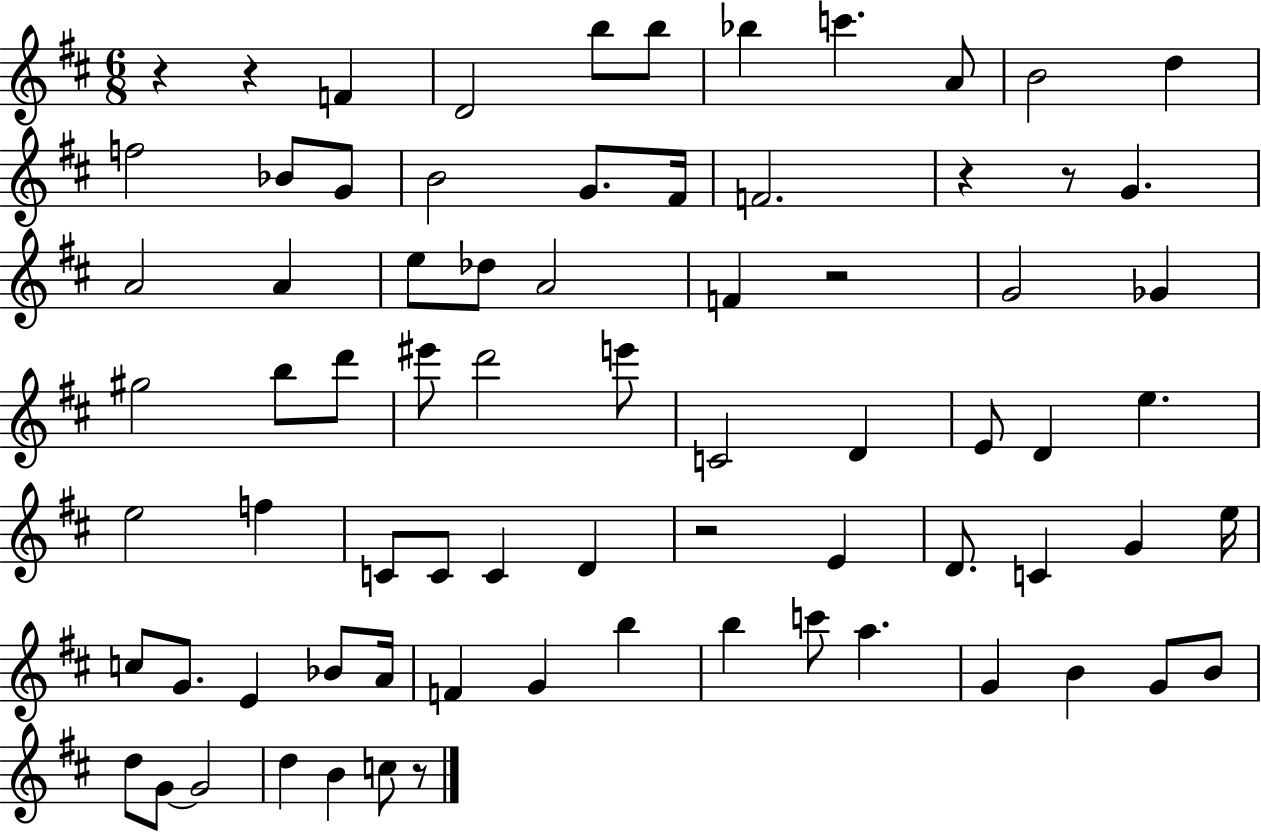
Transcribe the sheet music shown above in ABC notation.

X:1
T:
M:6/8
L:1/8
K:D
z2 z2 =F2 | D4 b b | _b2 =c'3 A | B4 d2 |
=f4 _B G | B4 G3/2 F/2 | =F6 | z2 z G3 |
A4 A2 | e _d A4 | =F2 z4 | G4 _G2 |
^g4 b d' | ^e' d'4 =e' | =C4 D2 | E D2 e3 |
e4 =f2 | =C =C =C2 D2 | z4 E2 | D3/2 =C2 G2 e/2 |
=c G3/2 E2 _B A/2 | =F2 G2 b2 | b2 =c' a3 | G2 B2 G B |
d G- G4 | d2 B2 =c z |]